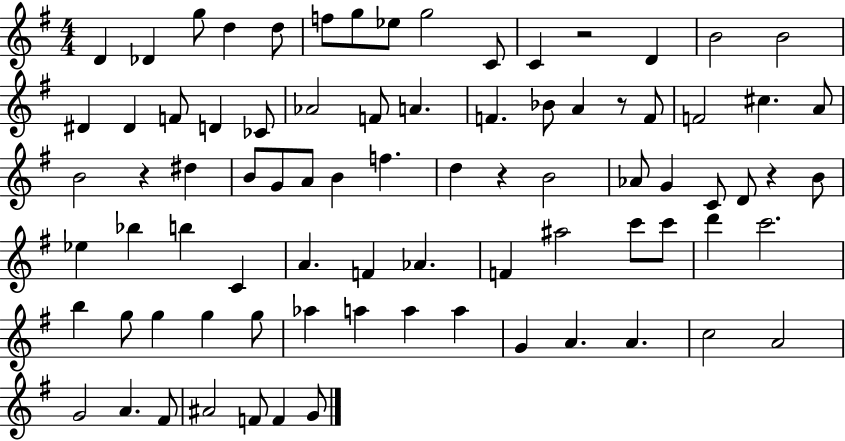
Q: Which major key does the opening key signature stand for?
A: G major